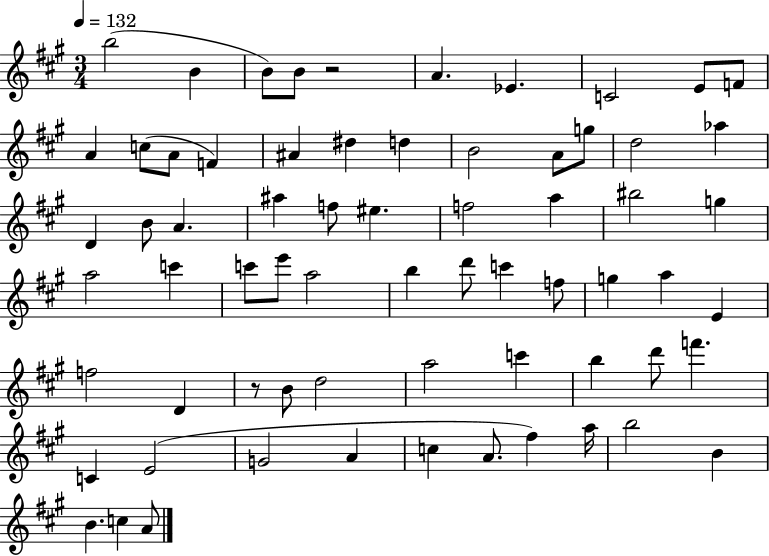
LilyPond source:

{
  \clef treble
  \numericTimeSignature
  \time 3/4
  \key a \major
  \tempo 4 = 132
  b''2( b'4 | b'8) b'8 r2 | a'4. ees'4. | c'2 e'8 f'8 | \break a'4 c''8( a'8 f'4) | ais'4 dis''4 d''4 | b'2 a'8 g''8 | d''2 aes''4 | \break d'4 b'8 a'4. | ais''4 f''8 eis''4. | f''2 a''4 | bis''2 g''4 | \break a''2 c'''4 | c'''8 e'''8 a''2 | b''4 d'''8 c'''4 f''8 | g''4 a''4 e'4 | \break f''2 d'4 | r8 b'8 d''2 | a''2 c'''4 | b''4 d'''8 f'''4. | \break c'4 e'2( | g'2 a'4 | c''4 a'8. fis''4) a''16 | b''2 b'4 | \break b'4. c''4 a'8 | \bar "|."
}